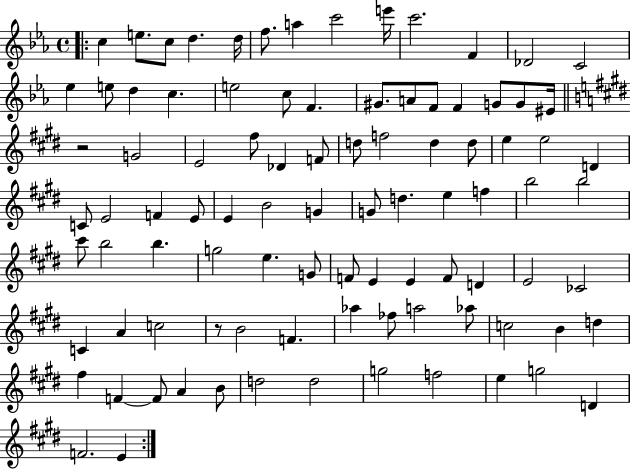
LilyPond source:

{
  \clef treble
  \time 4/4
  \defaultTimeSignature
  \key ees \major
  \repeat volta 2 { \bar ".|:" c''4 e''8. c''8 d''4. d''16 | f''8. a''4 c'''2 e'''16 | c'''2. f'4 | des'2 c'2 | \break ees''4 e''8 d''4 c''4. | e''2 c''8 f'4. | gis'8. a'8 f'8 f'4 g'8 g'8 eis'16 | \bar "||" \break \key e \major r2 g'2 | e'2 fis''8 des'4 f'8 | d''8 f''2 d''4 d''8 | e''4 e''2 d'4 | \break c'8 e'2 f'4 e'8 | e'4 b'2 g'4 | g'8 d''4. e''4 f''4 | b''2 b''2 | \break cis'''8 b''2 b''4. | g''2 e''4. g'8 | f'8 e'4 e'4 f'8 d'4 | e'2 ces'2 | \break c'4 a'4 c''2 | r8 b'2 f'4. | aes''4 fes''8 a''2 aes''8 | c''2 b'4 d''4 | \break fis''4 f'4~ f'8 a'4 b'8 | d''2 d''2 | g''2 f''2 | e''4 g''2 d'4 | \break f'2. e'4 | }
}